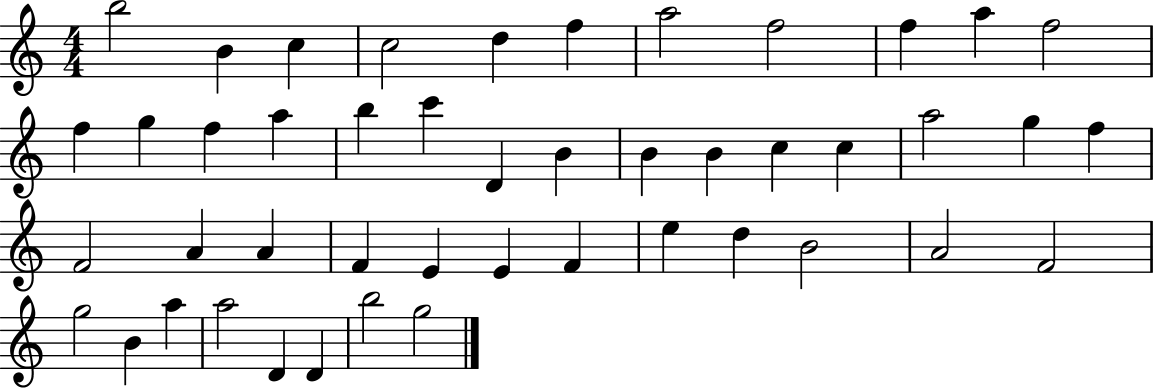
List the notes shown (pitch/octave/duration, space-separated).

B5/h B4/q C5/q C5/h D5/q F5/q A5/h F5/h F5/q A5/q F5/h F5/q G5/q F5/q A5/q B5/q C6/q D4/q B4/q B4/q B4/q C5/q C5/q A5/h G5/q F5/q F4/h A4/q A4/q F4/q E4/q E4/q F4/q E5/q D5/q B4/h A4/h F4/h G5/h B4/q A5/q A5/h D4/q D4/q B5/h G5/h